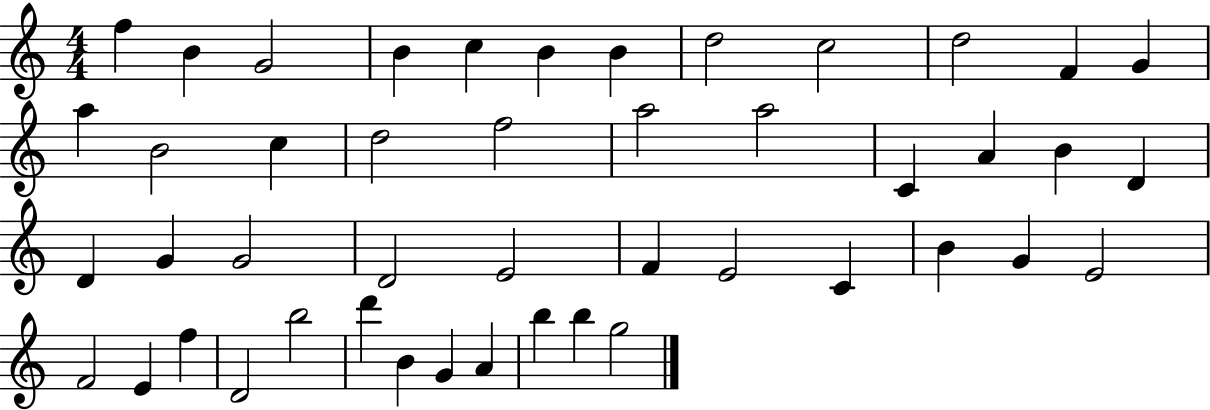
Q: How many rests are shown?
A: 0